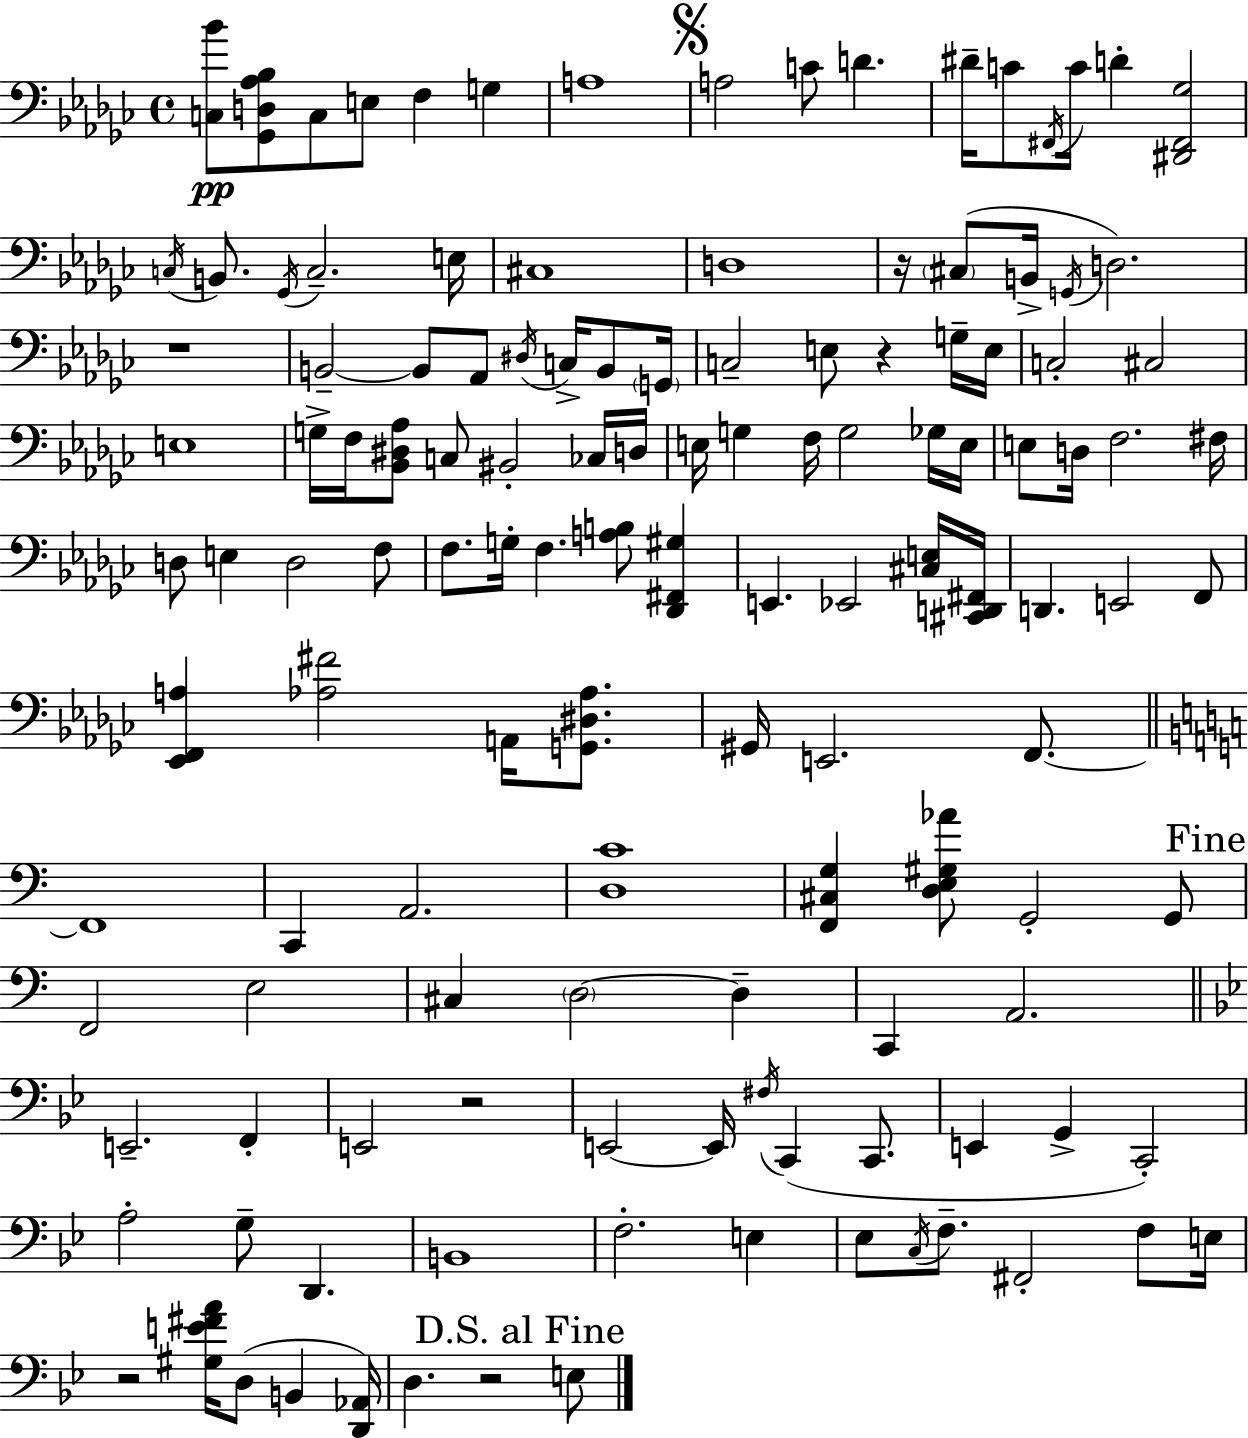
[C3,Bb4]/e [Gb2,D3,Ab3,Bb3]/e C3/e E3/e F3/q G3/q A3/w A3/h C4/e D4/q. D#4/s C4/e {F#2/s} C4/s D4/q [D#2,F#2,Gb3]/h {C3/s} B2/e. {Gb2/s} C3/h. E3/s C#3/w D3/w R/s C#3/e B2/s {G2/s} D3/h. R/w B2/h B2/e Ab2/e {D#3/s} C3/s B2/e G2/s C3/h E3/e R/q G3/s E3/s C3/h C#3/h E3/w G3/s F3/s [Bb2,D#3,Ab3]/e C3/e B#2/h Cb3/s D3/s E3/s G3/q F3/s G3/h Gb3/s E3/s E3/e D3/s F3/h. F#3/s D3/e E3/q D3/h F3/e F3/e. G3/s F3/q. [A3,B3]/e [Db2,F#2,G#3]/q E2/q. Eb2/h [C#3,E3]/s [C#2,D2,F#2]/s D2/q. E2/h F2/e [Eb2,F2,A3]/q [Ab3,F#4]/h A2/s [G2,D#3,Ab3]/e. G#2/s E2/h. F2/e. F2/w C2/q A2/h. [D3,C4]/w [F2,C#3,G3]/q [D3,E3,G#3,Ab4]/e G2/h G2/e F2/h E3/h C#3/q D3/h D3/q C2/q A2/h. E2/h. F2/q E2/h R/h E2/h E2/s {F#3/s} C2/q C2/e. E2/q G2/q C2/h A3/h G3/e D2/q. B2/w F3/h. E3/q Eb3/e {C3/s} F3/e. F#2/h F3/e E3/s R/h [G#3,E4,F#4,A4]/s D3/e B2/q [D2,Ab2]/s D3/q. R/h E3/e